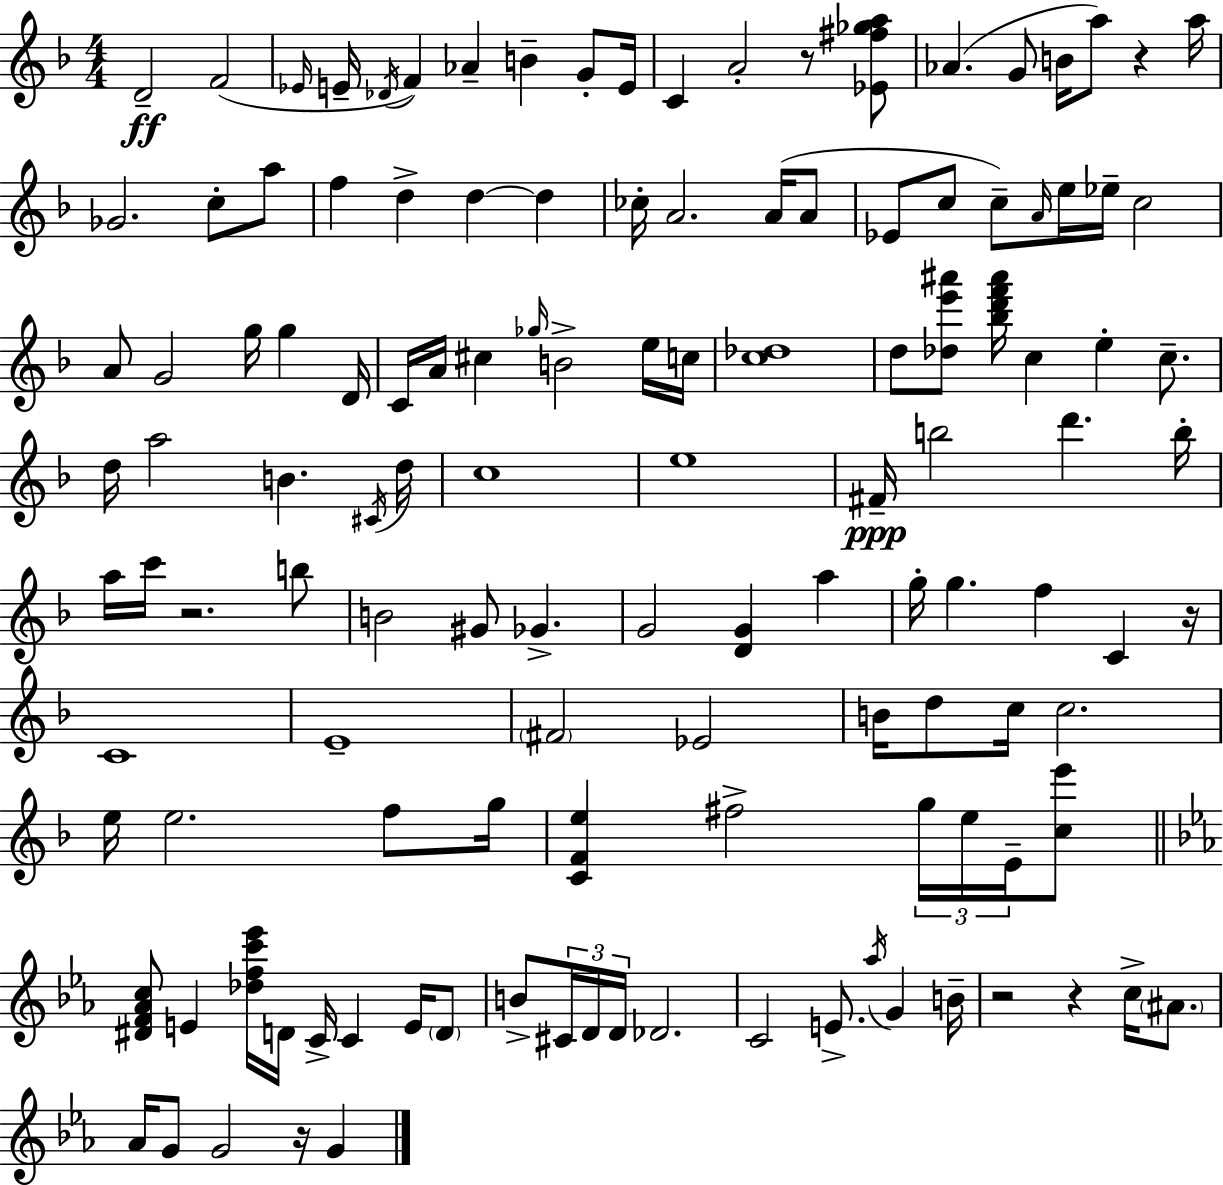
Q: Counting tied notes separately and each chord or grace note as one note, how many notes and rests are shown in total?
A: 128